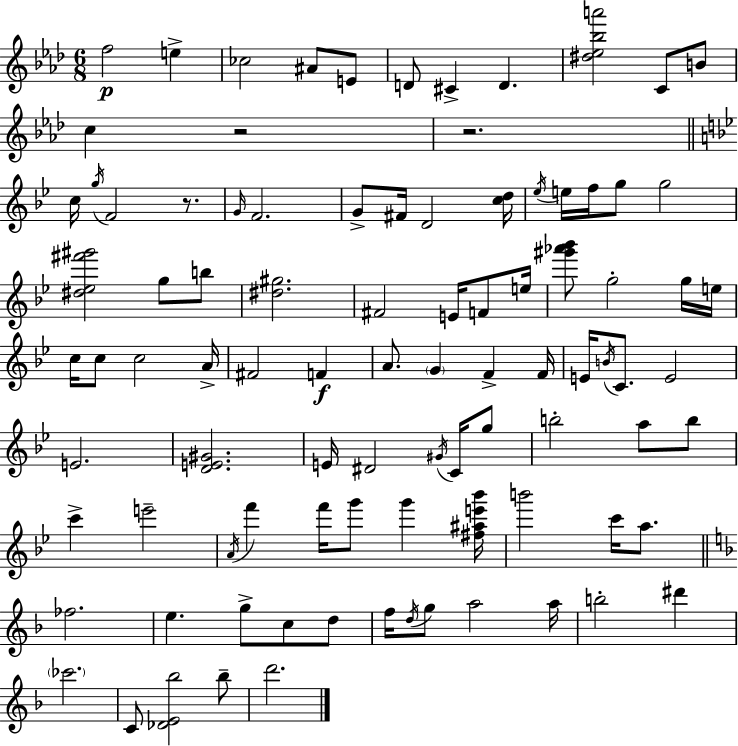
F5/h E5/q Cb5/h A#4/e E4/e D4/e C#4/q D4/q. [D#5,Eb5,Bb5,A6]/h C4/e B4/e C5/q R/h R/h. C5/s {G5/s} F4/h R/e. {G4/s} F4/h. G4/e F#4/s D4/h [C5,D5]/s {Eb5/s} E5/s F5/s G5/e G5/h [D#5,Eb5,F#6,G#6]/h G5/e B5/e [D#5,G#5]/h. F#4/h E4/s F4/e E5/s [G#6,Ab6,Bb6]/e G5/h G5/s E5/s C5/s C5/e C5/h A4/s F#4/h F4/q A4/e. G4/q F4/q F4/s E4/s {B4/s} C4/e. E4/h E4/h. [D4,E4,G#4]/h. E4/s D#4/h {G#4/s} C4/s G5/e B5/h A5/e B5/e C6/q E6/h {A4/s} F6/q F6/s G6/e G6/q [F#5,A#5,E6,Bb6]/s B6/h C6/s A5/e. Fb5/h. E5/q. G5/e C5/e D5/e F5/s {D5/s} G5/e A5/h A5/s B5/h D#6/q Cb6/h. C4/e [Db4,E4,Bb5]/h Bb5/e D6/h.